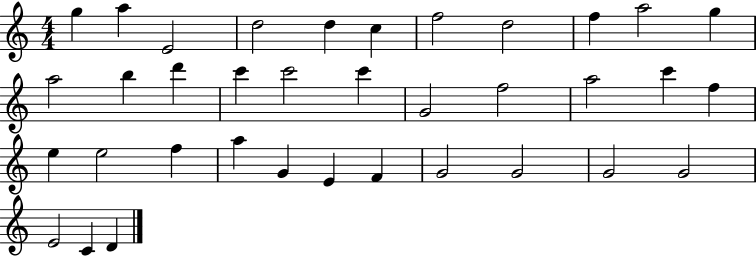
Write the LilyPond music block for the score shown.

{
  \clef treble
  \numericTimeSignature
  \time 4/4
  \key c \major
  g''4 a''4 e'2 | d''2 d''4 c''4 | f''2 d''2 | f''4 a''2 g''4 | \break a''2 b''4 d'''4 | c'''4 c'''2 c'''4 | g'2 f''2 | a''2 c'''4 f''4 | \break e''4 e''2 f''4 | a''4 g'4 e'4 f'4 | g'2 g'2 | g'2 g'2 | \break e'2 c'4 d'4 | \bar "|."
}